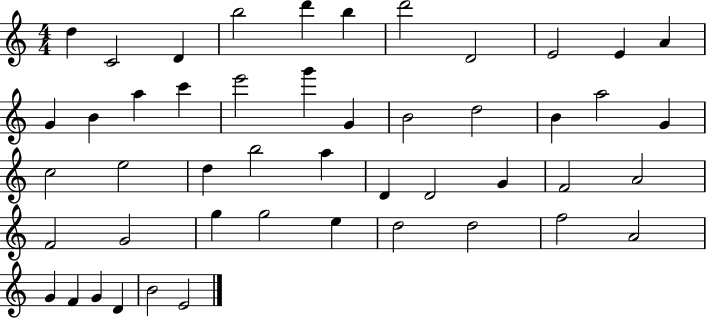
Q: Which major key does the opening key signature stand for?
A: C major